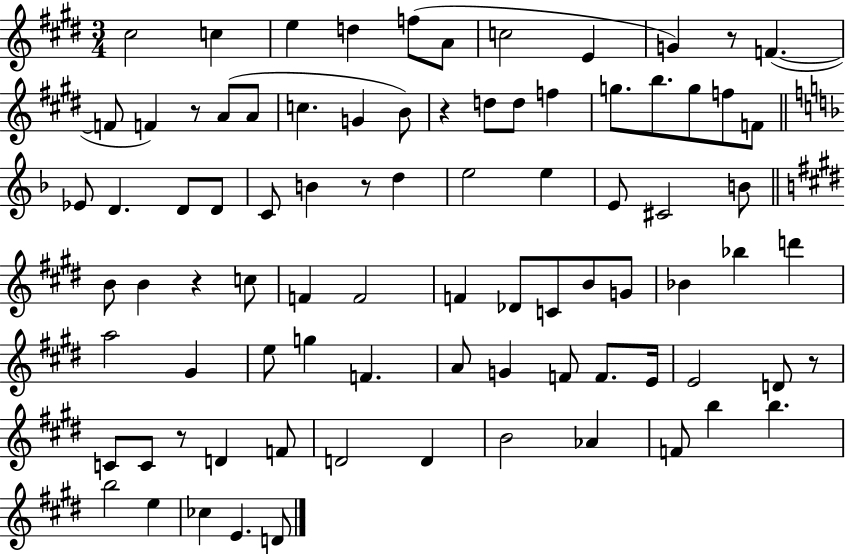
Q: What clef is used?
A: treble